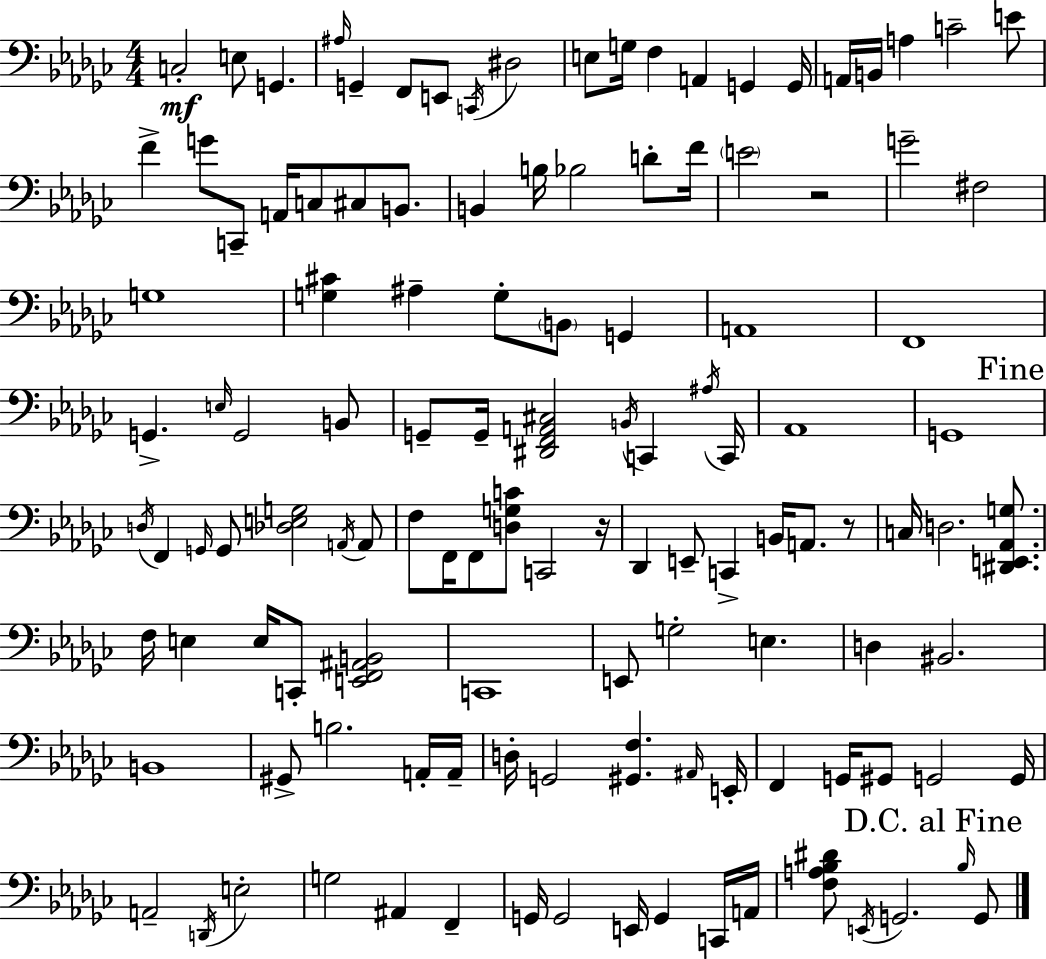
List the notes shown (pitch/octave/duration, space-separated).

C3/h E3/e G2/q. {A#3/s} G2/q F2/e E2/e {C2/s} D#3/h E3/e G3/s F3/q A2/q G2/q G2/s A2/s B2/s A3/q C4/h E4/e F4/q G4/e C2/e A2/s C3/e C#3/e B2/e. B2/q B3/s Bb3/h D4/e F4/s E4/h R/h G4/h F#3/h G3/w [G3,C#4]/q A#3/q G3/e B2/e G2/q A2/w F2/w G2/q. {E3/s} G2/h B2/e G2/e G2/s [D#2,F2,A2,C#3]/h {B2/s} C2/q {A#3/s} C2/s Ab2/w G2/w {D3/s} F2/q {G2/s} G2/e [Db3,E3,G3]/h {A2/s} A2/e F3/e F2/s F2/e [D3,G3,C4]/e C2/h R/s Db2/q E2/e C2/q B2/s A2/e. R/e C3/s D3/h. [D#2,E2,Ab2,G3]/e. F3/s E3/q E3/s C2/e [E2,F2,A#2,B2]/h C2/w E2/e G3/h E3/q. D3/q B#2/h. B2/w G#2/e B3/h. A2/s A2/s D3/s G2/h [G#2,F3]/q. {A#2/s} E2/s F2/q G2/s G#2/e G2/h G2/s A2/h {D2/s} E3/h G3/h A#2/q F2/q G2/s G2/h E2/s G2/q C2/s A2/s [F3,A3,Bb3,D#4]/e {E2/s} G2/h. {Bb3/s} G2/e